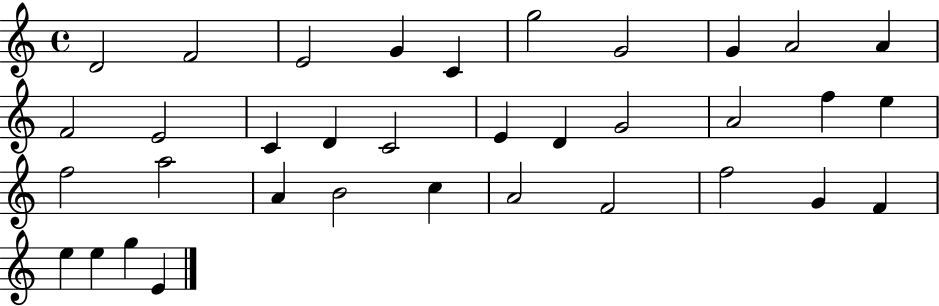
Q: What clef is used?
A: treble